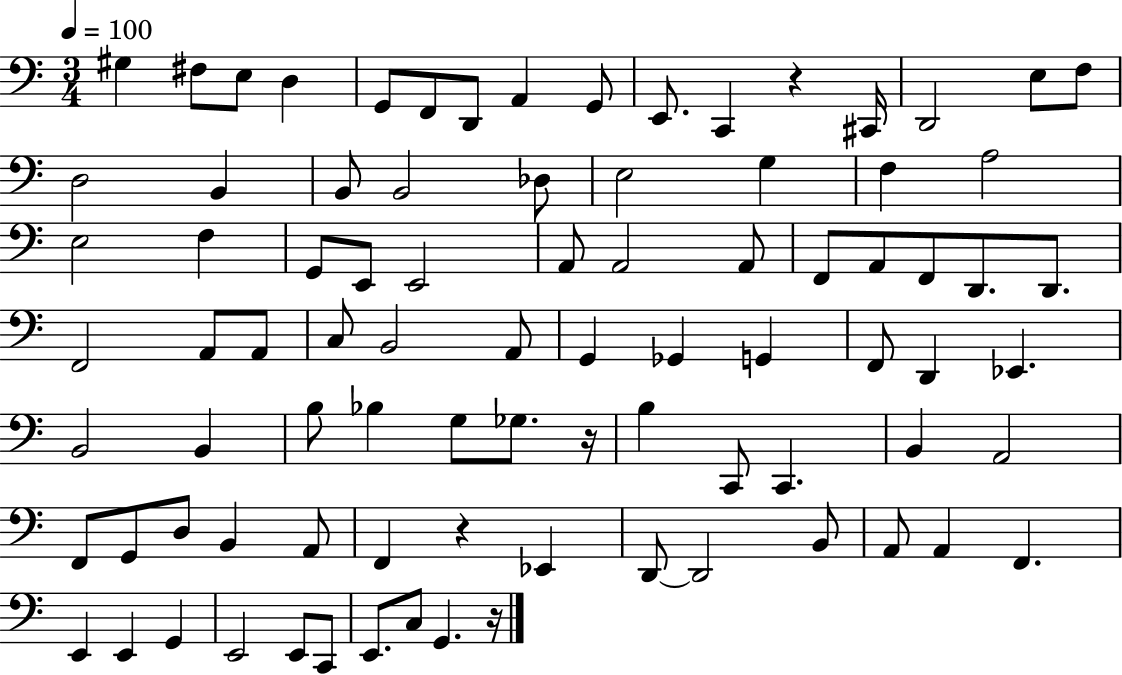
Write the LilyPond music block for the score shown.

{
  \clef bass
  \numericTimeSignature
  \time 3/4
  \key c \major
  \tempo 4 = 100
  gis4 fis8 e8 d4 | g,8 f,8 d,8 a,4 g,8 | e,8. c,4 r4 cis,16 | d,2 e8 f8 | \break d2 b,4 | b,8 b,2 des8 | e2 g4 | f4 a2 | \break e2 f4 | g,8 e,8 e,2 | a,8 a,2 a,8 | f,8 a,8 f,8 d,8. d,8. | \break f,2 a,8 a,8 | c8 b,2 a,8 | g,4 ges,4 g,4 | f,8 d,4 ees,4. | \break b,2 b,4 | b8 bes4 g8 ges8. r16 | b4 c,8 c,4. | b,4 a,2 | \break f,8 g,8 d8 b,4 a,8 | f,4 r4 ees,4 | d,8~ d,2 b,8 | a,8 a,4 f,4. | \break e,4 e,4 g,4 | e,2 e,8 c,8 | e,8. c8 g,4. r16 | \bar "|."
}